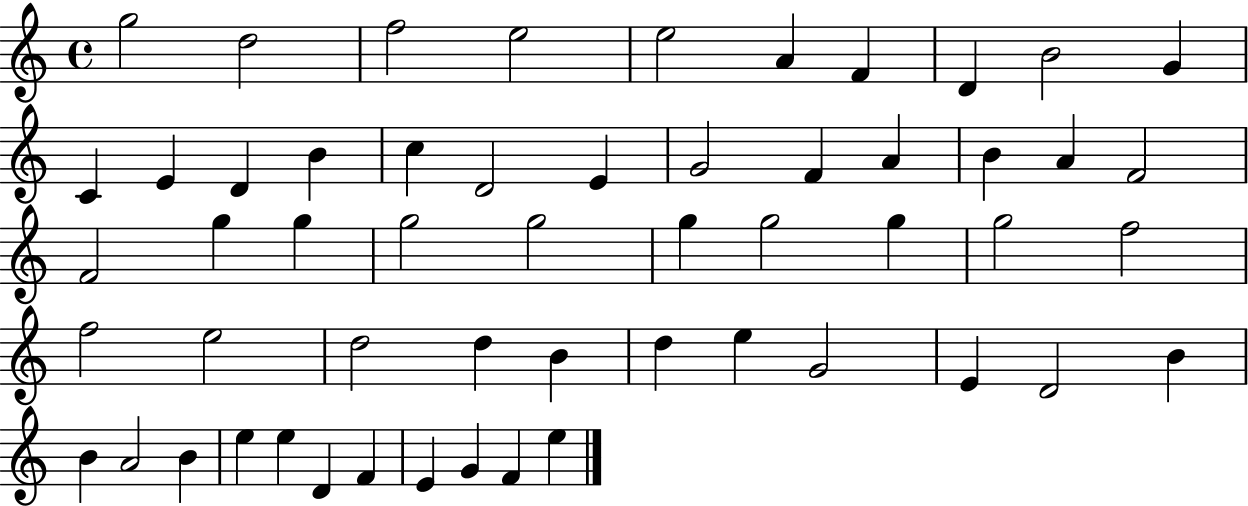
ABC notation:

X:1
T:
M:C
L:1/8
K:C
g4 d4 | f4 e4 | e4 A2 F2 | D2 B4 G2 |
C2 E2 D2 B2 | c2 D4 E2 | G4 F2 A2 | B2 A2 F4 |
F4 g2 g2 | g4 g4 | g2 g4 g2 | g4 f4 |
f4 e4 | d4 d2 B2 | d2 e2 G4 | E2 D4 B2 |
B2 A4 B2 | e2 e2 D2 F2 | E2 G2 F2 e2 |]